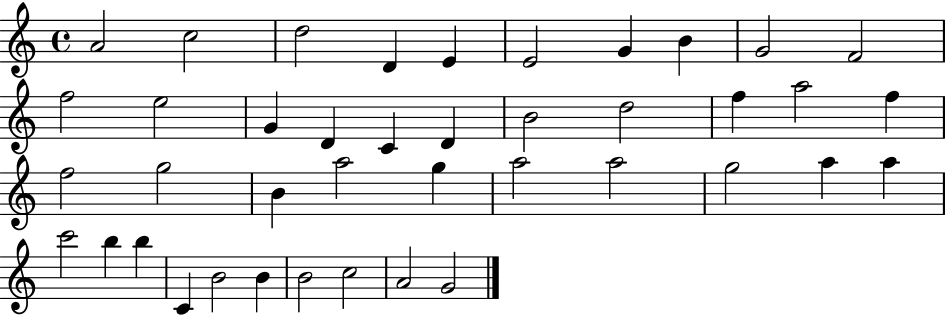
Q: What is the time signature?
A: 4/4